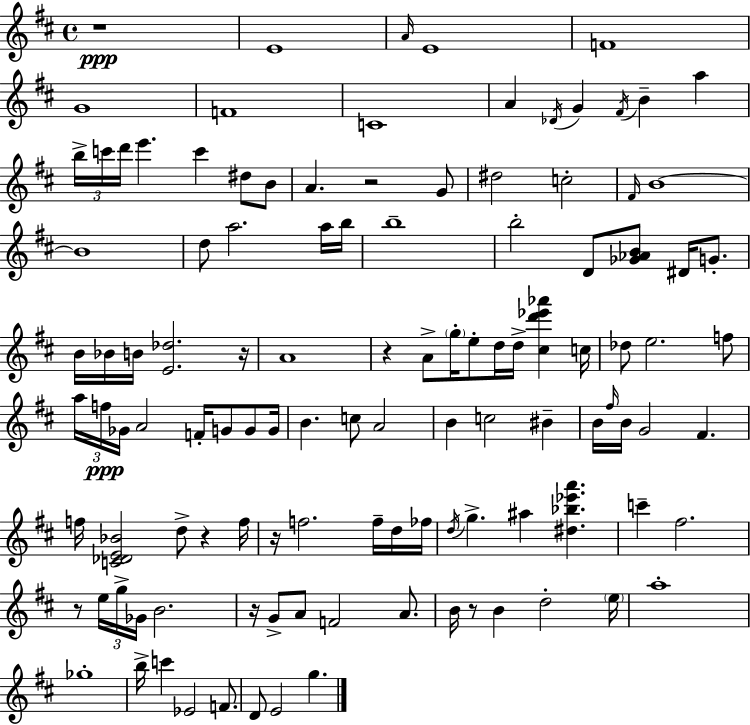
R/w E4/w {A4/s} E4/w F4/w G4/w F4/w C4/w A4/q {Db4/s} G4/q {F#4/s} B4/q A5/q 3(B5/s C6/s D6/s) E6/q. C6/q D#5/e B4/e A4/q. R/h G4/e D#5/h C5/h {F#4/s} B4/w B4/w D5/e A5/h. A5/s B5/s B5/w B5/h D4/e [Gb4,Ab4,B4]/e D#4/s G4/e. B4/s Bb4/s B4/s [E4,Db5]/h. R/s A4/w R/q A4/e G5/s E5/e D5/s D5/s [C#5,D6,Eb6,Ab6]/q C5/s Db5/e E5/h. F5/e 3(A5/s F5/s Gb4/s) A4/h F4/s G4/e G4/e G4/s B4/q. C5/e A4/h B4/q C5/h B#4/q B4/s {F#5/s} B4/s G4/h F#4/q. F5/s [C4,Db4,E4,Bb4]/h D5/e R/q F5/s R/s F5/h. F5/s D5/s Fb5/s {D5/s} G5/q. A#5/q [D#5,Bb5,Eb6,A6]/q. C6/q F#5/h. R/e 3(E5/s G5/s Gb4/s) B4/h. R/s G4/e A4/e F4/h A4/e. B4/s R/e B4/q D5/h E5/s A5/w Gb5/w B5/s C6/q Eb4/h F4/e. D4/e E4/h G5/q.